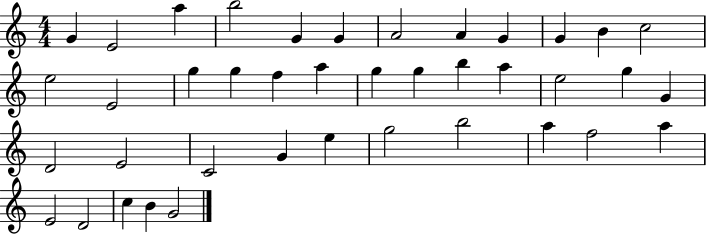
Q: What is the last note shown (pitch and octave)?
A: G4